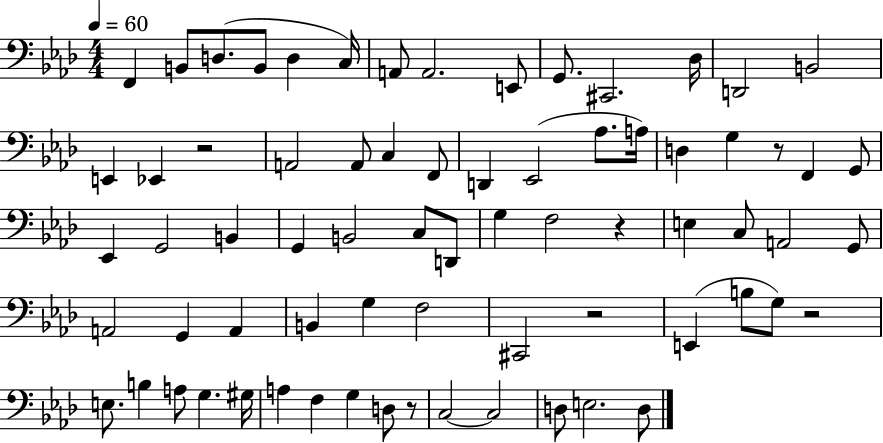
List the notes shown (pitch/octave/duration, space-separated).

F2/q B2/e D3/e. B2/e D3/q C3/s A2/e A2/h. E2/e G2/e. C#2/h. Db3/s D2/h B2/h E2/q Eb2/q R/h A2/h A2/e C3/q F2/e D2/q Eb2/h Ab3/e. A3/s D3/q G3/q R/e F2/q G2/e Eb2/q G2/h B2/q G2/q B2/h C3/e D2/e G3/q F3/h R/q E3/q C3/e A2/h G2/e A2/h G2/q A2/q B2/q G3/q F3/h C#2/h R/h E2/q B3/e G3/e R/h E3/e. B3/q A3/e G3/q. G#3/s A3/q F3/q G3/q D3/e R/e C3/h C3/h D3/e E3/h. D3/e